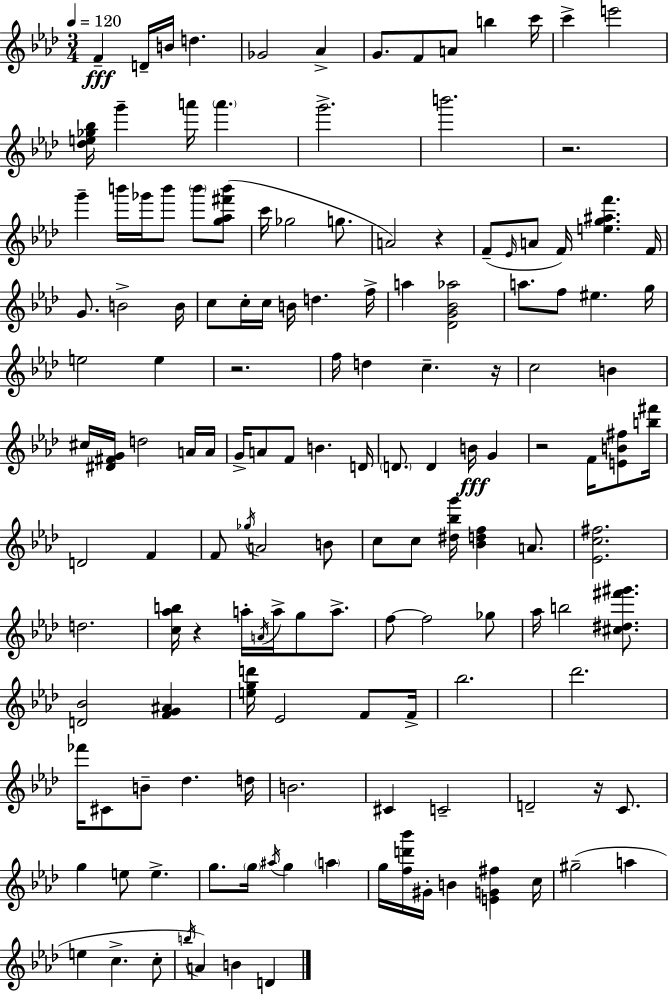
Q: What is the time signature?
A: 3/4